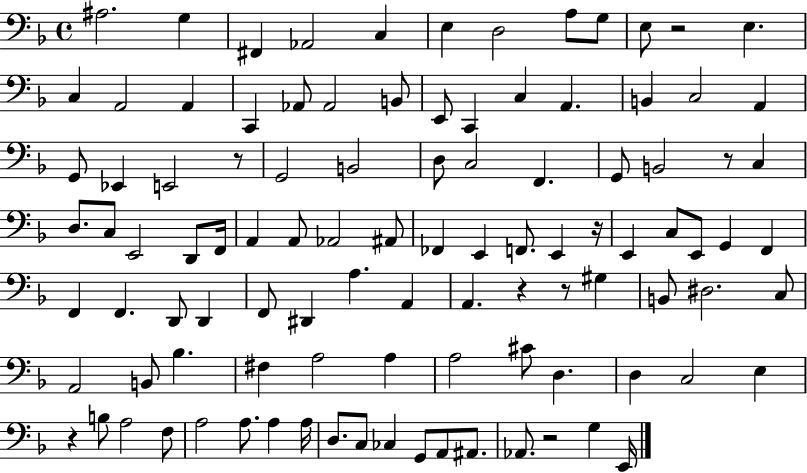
A#3/h. G3/q F#2/q Ab2/h C3/q E3/q D3/h A3/e G3/e E3/e R/h E3/q. C3/q A2/h A2/q C2/q Ab2/e Ab2/h B2/e E2/e C2/q C3/q A2/q. B2/q C3/h A2/q G2/e Eb2/q E2/h R/e G2/h B2/h D3/e C3/h F2/q. G2/e B2/h R/e C3/q D3/e. C3/e E2/h D2/e F2/s A2/q A2/e Ab2/h A#2/e Fb2/q E2/q F2/e. E2/q R/s E2/q C3/e E2/e G2/q F2/q F2/q F2/q. D2/e D2/q F2/e D#2/q A3/q. A2/q A2/q. R/q R/e G#3/q B2/e D#3/h. C3/e A2/h B2/e Bb3/q. F#3/q A3/h A3/q A3/h C#4/e D3/q. D3/q C3/h E3/q R/q B3/e A3/h F3/e A3/h A3/e. A3/q A3/s D3/e. C3/e Cb3/q G2/e A2/e A#2/e. Ab2/e. R/h G3/q E2/s